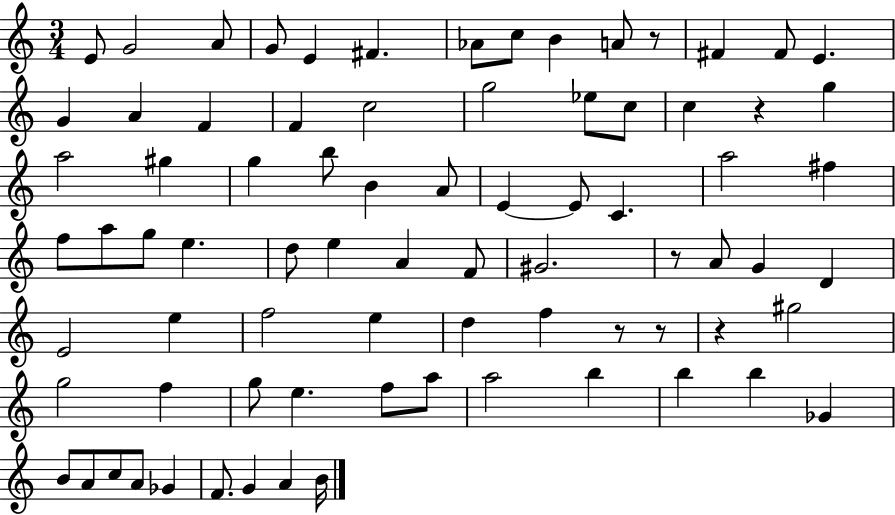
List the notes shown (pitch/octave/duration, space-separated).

E4/e G4/h A4/e G4/e E4/q F#4/q. Ab4/e C5/e B4/q A4/e R/e F#4/q F#4/e E4/q. G4/q A4/q F4/q F4/q C5/h G5/h Eb5/e C5/e C5/q R/q G5/q A5/h G#5/q G5/q B5/e B4/q A4/e E4/q E4/e C4/q. A5/h F#5/q F5/e A5/e G5/e E5/q. D5/e E5/q A4/q F4/e G#4/h. R/e A4/e G4/q D4/q E4/h E5/q F5/h E5/q D5/q F5/q R/e R/e R/q G#5/h G5/h F5/q G5/e E5/q. F5/e A5/e A5/h B5/q B5/q B5/q Gb4/q B4/e A4/e C5/e A4/e Gb4/q F4/e. G4/q A4/q B4/s